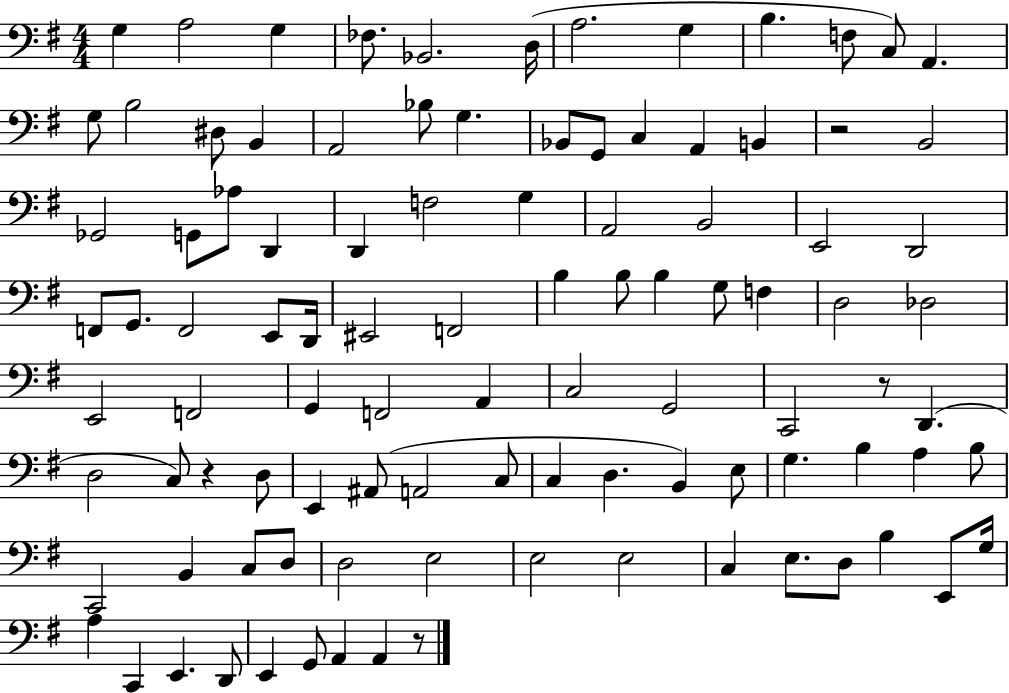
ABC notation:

X:1
T:
M:4/4
L:1/8
K:G clef=bass
G,2 A,4 G,2 | _F,3/2 _B,,6 (D,/2 | A,6 G,2 | B,3 =F, C,) A,,3 |
G, B,4 ^D, B,,2 | A,,4 _B, G,3 | _B,, G,, C,2 A,,2 =B,,2 | z4 B,,4 |
_G,,4 =G,, _A, D,,2 | D,,2 =F,4 G,2 | A,,4 B,,4 | E,,4 D,,4 |
=F,, G,,3/2 =F,,4 E,, D,,/2 | ^E,,4 =F,,4 | B,2 B, B,2 G, =F,2 | D,4 _D,4 |
E,,4 =F,,4 | G,,2 =F,,4 A,,2 | C,4 G,,4 | C,,4 z (D,,3 |
D,4 C,) z2 D, | E,,2 (^A,, =A,,4 C, | C,2 D,3 B,,2) E, | G,3 B,2 A,2 B, |
C,,4 B,,2 C, D, | D,4 E,4 | E,4 E,4 | C,2 E,3/2 D, B,2 E,, G,/2 |
A,2 C,,2 E,,3 D,, | E,,2 G,, A,,2 A,,2 z |]